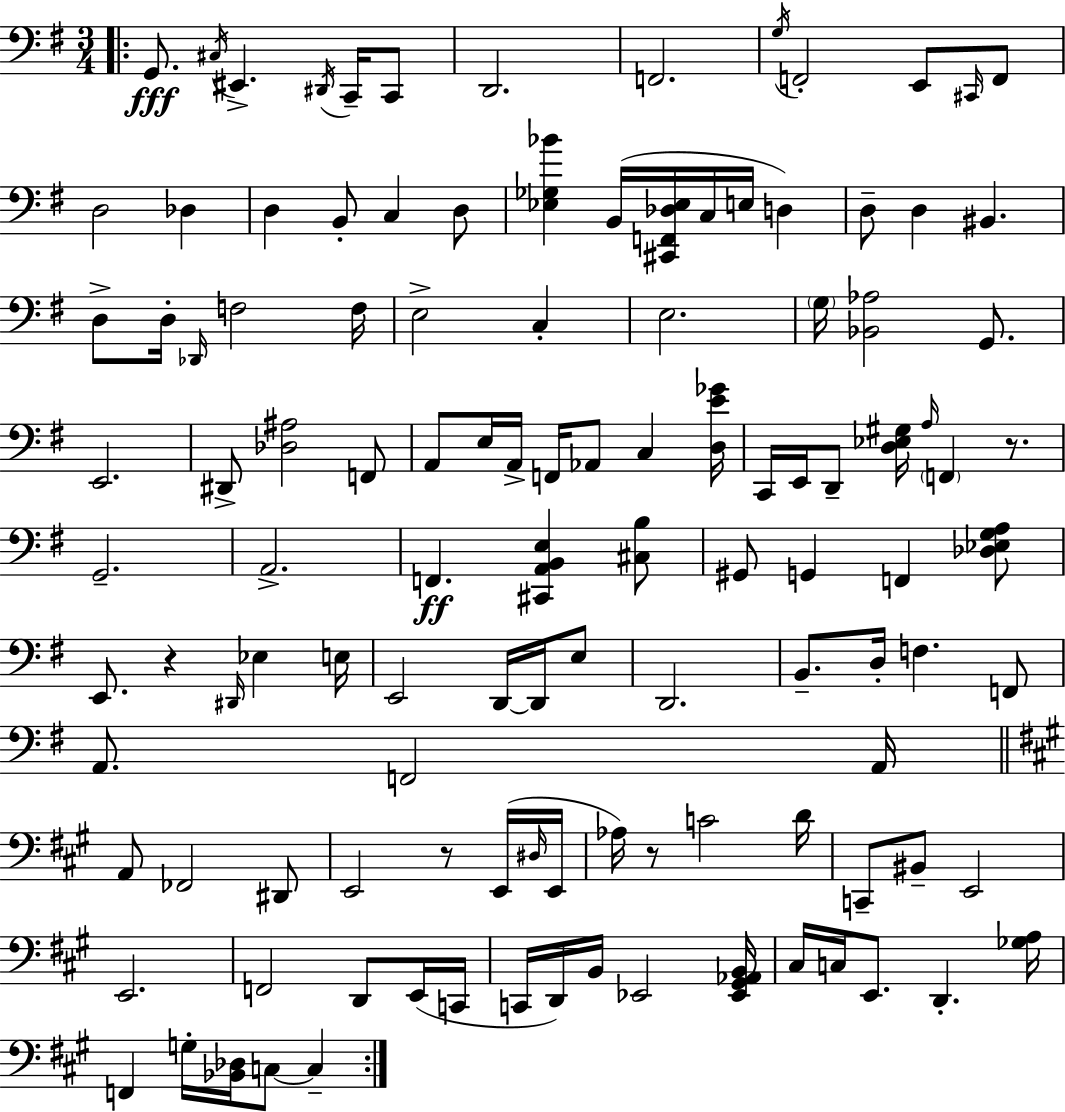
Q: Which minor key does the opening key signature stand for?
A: E minor